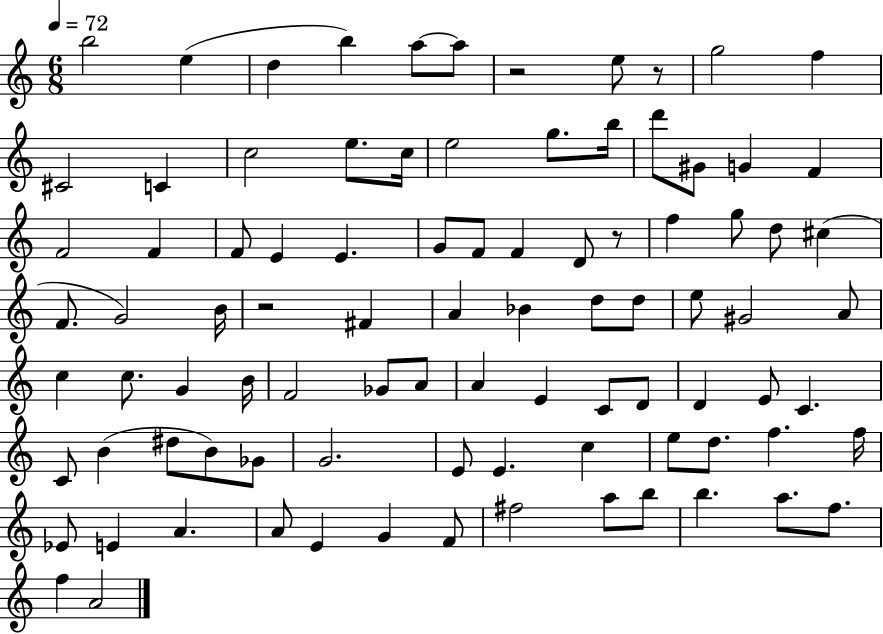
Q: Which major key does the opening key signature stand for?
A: C major